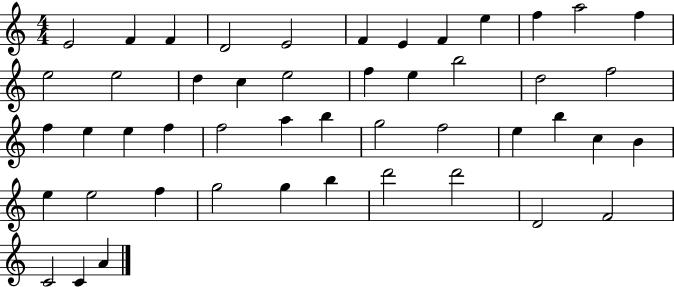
{
  \clef treble
  \numericTimeSignature
  \time 4/4
  \key c \major
  e'2 f'4 f'4 | d'2 e'2 | f'4 e'4 f'4 e''4 | f''4 a''2 f''4 | \break e''2 e''2 | d''4 c''4 e''2 | f''4 e''4 b''2 | d''2 f''2 | \break f''4 e''4 e''4 f''4 | f''2 a''4 b''4 | g''2 f''2 | e''4 b''4 c''4 b'4 | \break e''4 e''2 f''4 | g''2 g''4 b''4 | d'''2 d'''2 | d'2 f'2 | \break c'2 c'4 a'4 | \bar "|."
}